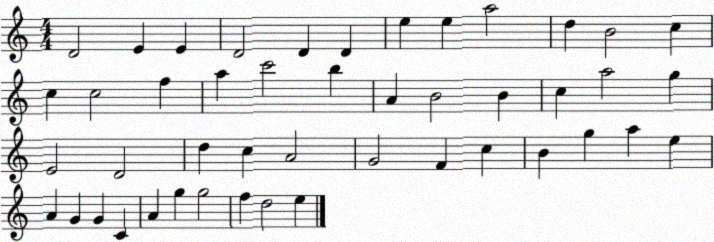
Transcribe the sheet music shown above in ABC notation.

X:1
T:
M:4/4
L:1/8
K:C
D4 E2 E2 | D4 D2 D2 | e2 e2 a4 | d2 B4 c2 |
c2 c4 f2 | a2 c'4 b2 | A2 B4 B2 | c2 a4 g2 |
E4 D4 | d2 c2 A4 | G4 F2 c2 | B2 g2 a2 e2 |
A2 G2 G2 C2 | A2 g2 g4 | f2 d4 e2 |]